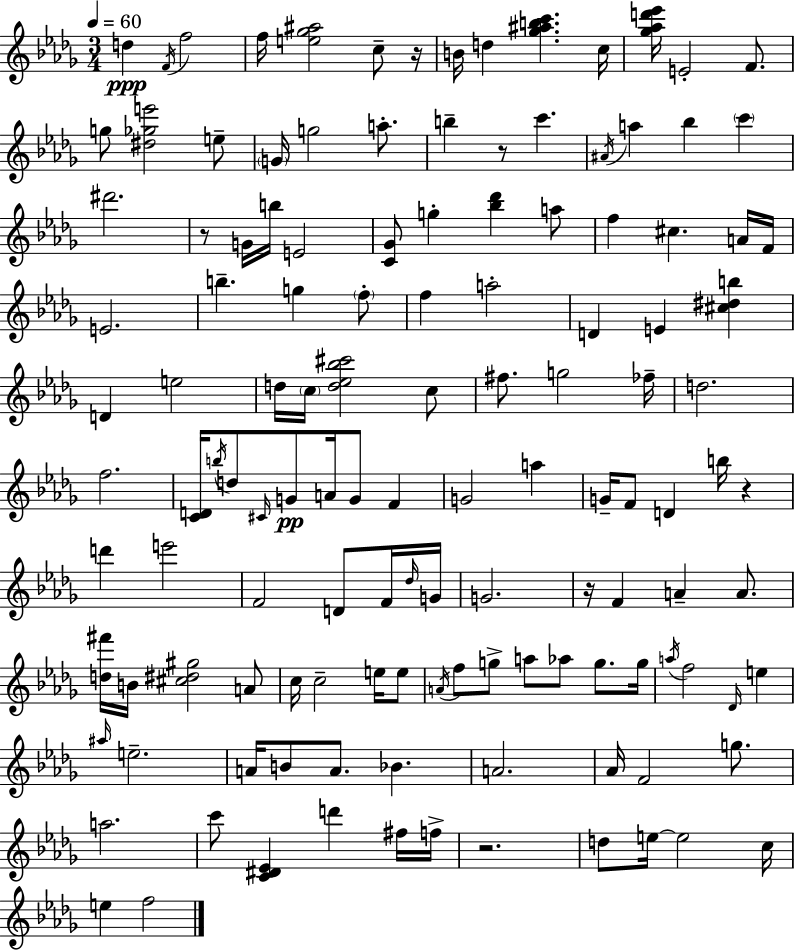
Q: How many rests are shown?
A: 6